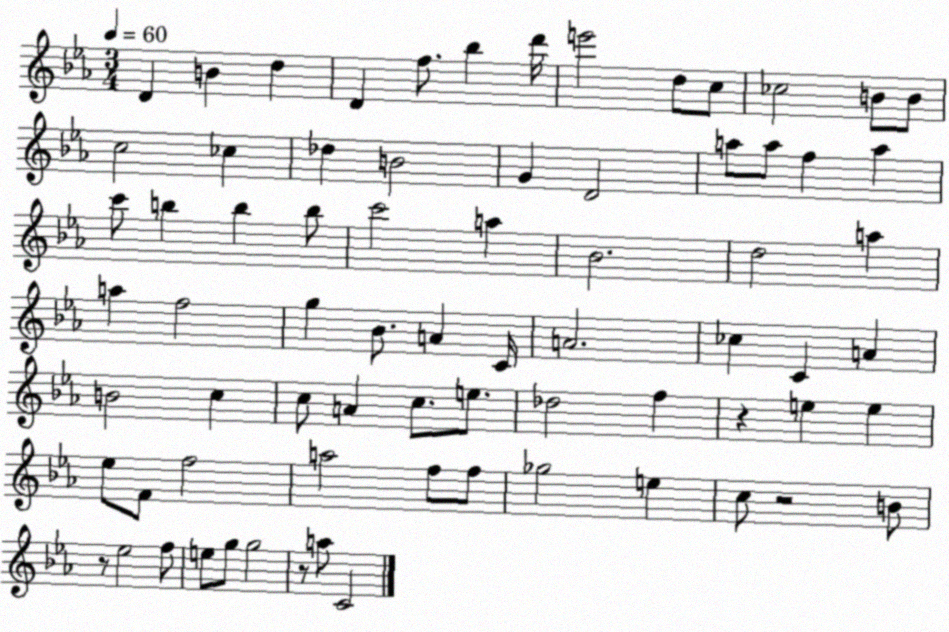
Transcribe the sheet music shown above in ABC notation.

X:1
T:
M:3/4
L:1/8
Q:1/4=60
K:Eb
D2 =B2 d2 | D2 f3/2 b2 d'/2 | =e'4 d c | _c4 =B =B |
c4 _c2 | _d2 =B4 | G2 D4 | =a =a f2 =a2 |
c' =b2 =b2 =b | c'4 =a2 | B6 | d4 =a2 |
=a2 f4 | g2 B3/2 =A2 C/2 | =A6 | _c2 =C2 =A2 |
=B4 c2 | c =A2 c3/2 =e3/2 | _d4 f2 | z2 =e2 =e2 |
e F f4 | =a4 f f | _g4 =e2 | c z4 =B |
z e4 f | =e g g4 | z =a C4 |]